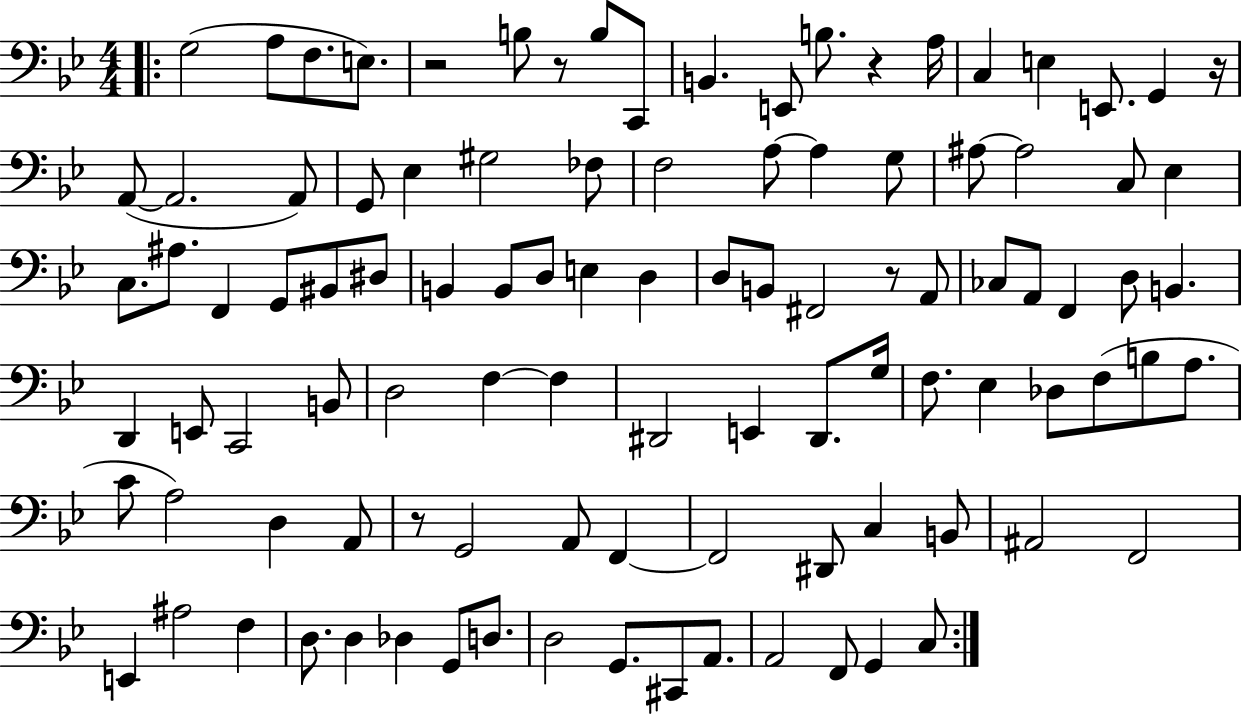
G3/h A3/e F3/e. E3/e. R/h B3/e R/e B3/e C2/e B2/q. E2/e B3/e. R/q A3/s C3/q E3/q E2/e. G2/q R/s A2/e A2/h. A2/e G2/e Eb3/q G#3/h Fb3/e F3/h A3/e A3/q G3/e A#3/e A#3/h C3/e Eb3/q C3/e. A#3/e. F2/q G2/e B#2/e D#3/e B2/q B2/e D3/e E3/q D3/q D3/e B2/e F#2/h R/e A2/e Cb3/e A2/e F2/q D3/e B2/q. D2/q E2/e C2/h B2/e D3/h F3/q F3/q D#2/h E2/q D#2/e. G3/s F3/e. Eb3/q Db3/e F3/e B3/e A3/e. C4/e A3/h D3/q A2/e R/e G2/h A2/e F2/q F2/h D#2/e C3/q B2/e A#2/h F2/h E2/q A#3/h F3/q D3/e. D3/q Db3/q G2/e D3/e. D3/h G2/e. C#2/e A2/e. A2/h F2/e G2/q C3/e